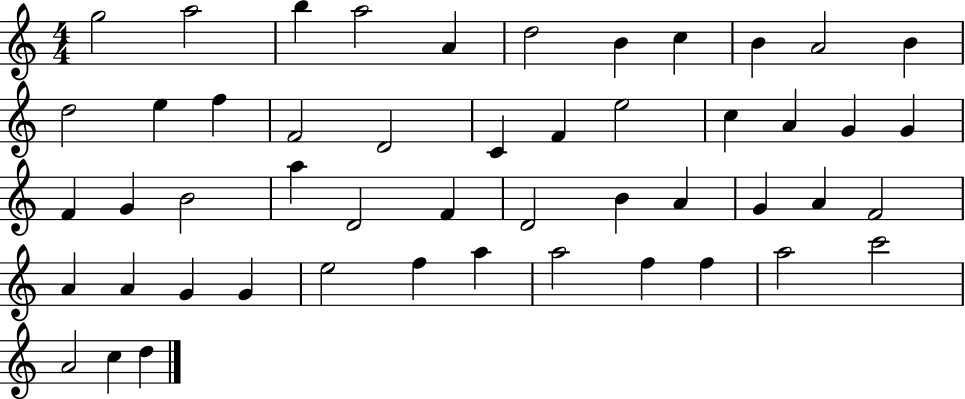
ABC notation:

X:1
T:
M:4/4
L:1/8
K:C
g4 a4 | b2 a4 A2 | d4 B2 c2 | B2 A4 B2 |
d4 e2 f2 | F4 D4 | C2 F2 e4 | c2 A2 G2 G2 |
F2 G2 B4 | a2 D4 F2 | D4 B2 A2 | G2 A2 F4 |
A2 A2 G2 G2 | e4 f2 a2 | a4 f2 f2 | a4 c'4 |
A4 c2 d2 |]